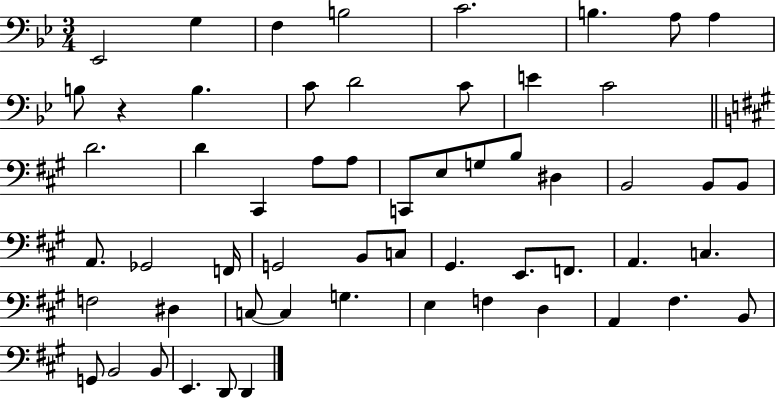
X:1
T:
M:3/4
L:1/8
K:Bb clef=bass
E,,4 G,2 | F,2 =B,4 | C6 | =B,3 A, A,2 |
=B, z2 =B,3 | C D4 C | =E2 C4 ||
K:A clef=bass
D6 | D2 C,,2 A, A, | =C,, E, =G, B, ^D,2 | B,,4 B,, B,, |
A,,3/2 _G,,4 =F,,/2 | =G,,4 B,, =C, | G,,3 E,,3/2 =F,,3/2 | A,,3 =C,3 |
=F,4 ^D,2 | =C,- =C,2 =G,3 | E,2 =F,2 D,2 | A,,2 F,3 B,, |
=G,, B,,4 B,, | E,,3 D,, D,,2 |]